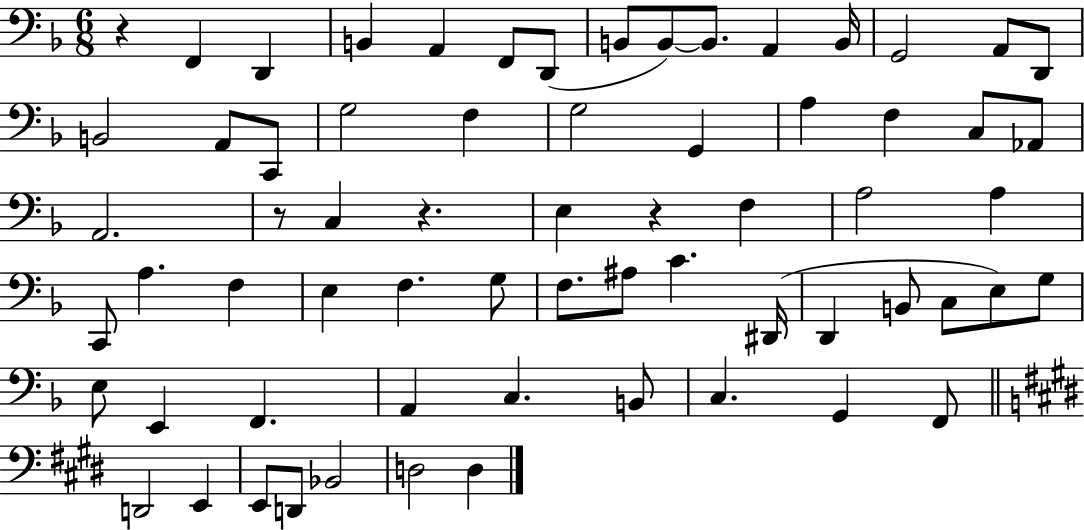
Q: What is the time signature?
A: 6/8